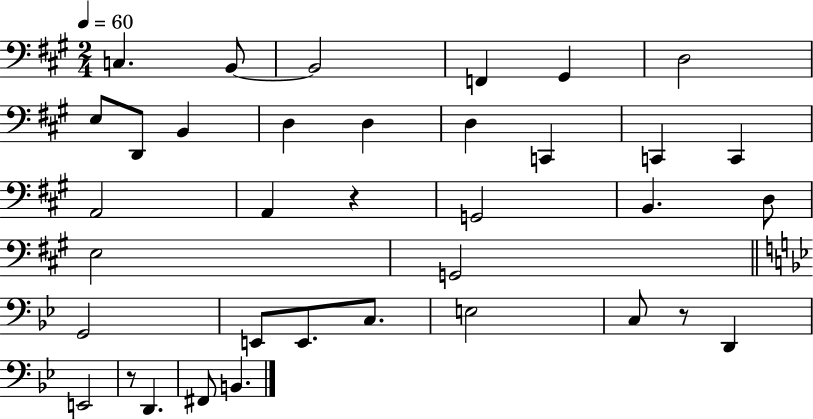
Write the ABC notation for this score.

X:1
T:
M:2/4
L:1/8
Q:1/4=60
K:A clef=bass
=C,3 B,,- | B,,4 | =F,,2 G,,2 | D,4 |
E, D,, B,,2 | D,2 D,2 | D,2 =C,,2 | =C,,2 =C,,2 |
A,,4 | A,,2 z2 | =G,,4 | B,,3 D, |
E,4 | =G,,4 ||
K:Gm clef=bass
G,,4 | =E,, =E,,3/2 C,3/2 | =E,4 | C, z D,,2 |
=E,,4 | z D,,3 | ^F,, =B,,3 |]